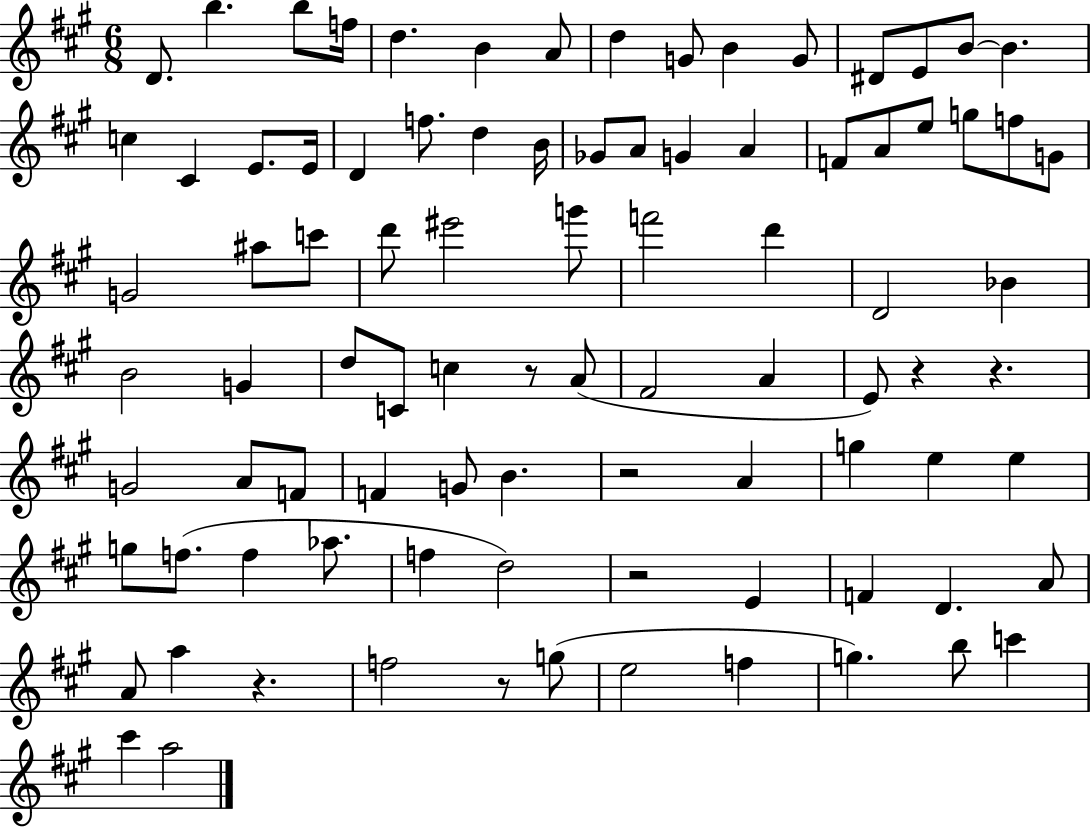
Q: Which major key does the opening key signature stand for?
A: A major